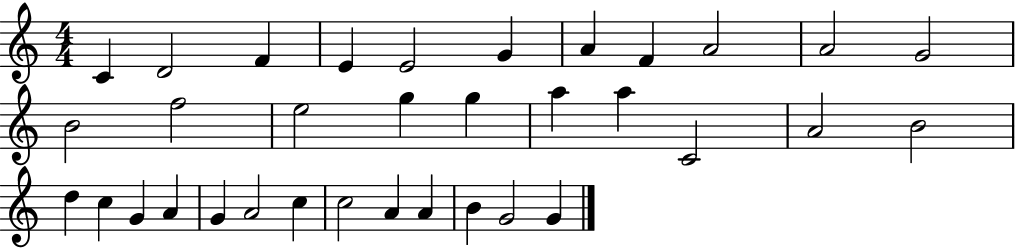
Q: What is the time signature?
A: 4/4